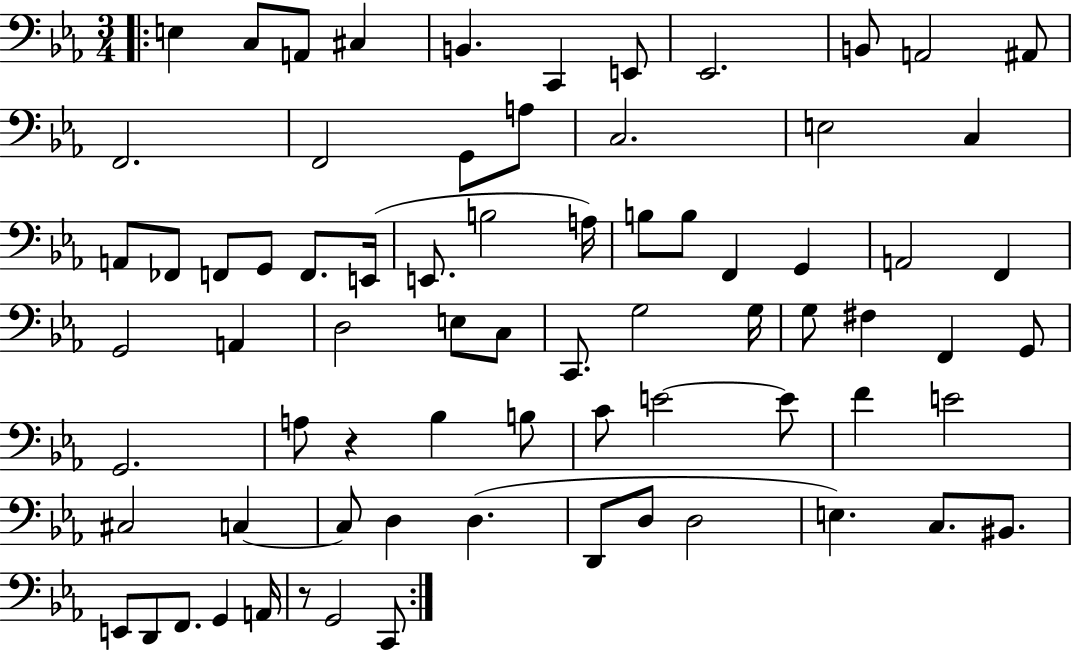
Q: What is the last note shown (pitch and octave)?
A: C2